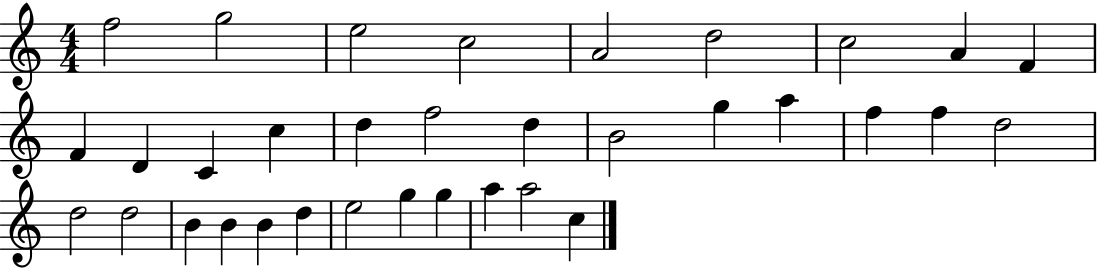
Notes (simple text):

F5/h G5/h E5/h C5/h A4/h D5/h C5/h A4/q F4/q F4/q D4/q C4/q C5/q D5/q F5/h D5/q B4/h G5/q A5/q F5/q F5/q D5/h D5/h D5/h B4/q B4/q B4/q D5/q E5/h G5/q G5/q A5/q A5/h C5/q